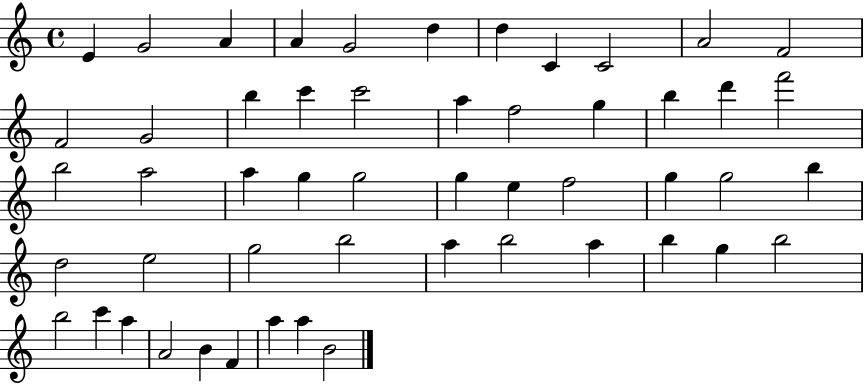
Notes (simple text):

E4/q G4/h A4/q A4/q G4/h D5/q D5/q C4/q C4/h A4/h F4/h F4/h G4/h B5/q C6/q C6/h A5/q F5/h G5/q B5/q D6/q F6/h B5/h A5/h A5/q G5/q G5/h G5/q E5/q F5/h G5/q G5/h B5/q D5/h E5/h G5/h B5/h A5/q B5/h A5/q B5/q G5/q B5/h B5/h C6/q A5/q A4/h B4/q F4/q A5/q A5/q B4/h